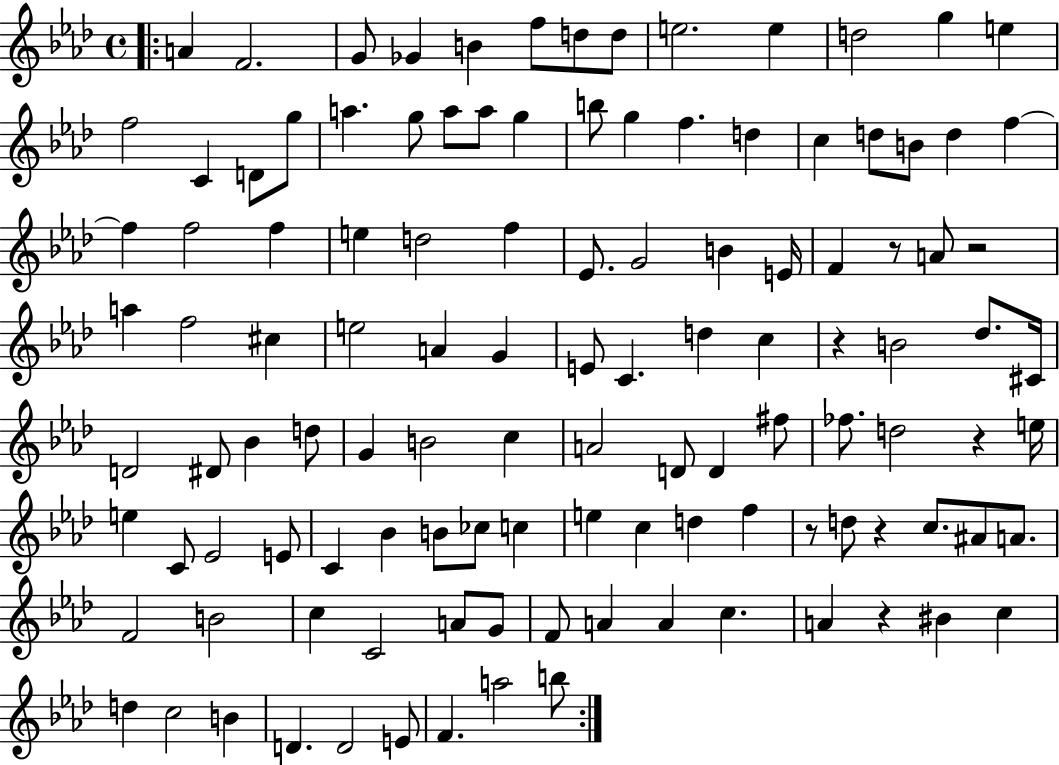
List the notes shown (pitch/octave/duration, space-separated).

A4/q F4/h. G4/e Gb4/q B4/q F5/e D5/e D5/e E5/h. E5/q D5/h G5/q E5/q F5/h C4/q D4/e G5/e A5/q. G5/e A5/e A5/e G5/q B5/e G5/q F5/q. D5/q C5/q D5/e B4/e D5/q F5/q F5/q F5/h F5/q E5/q D5/h F5/q Eb4/e. G4/h B4/q E4/s F4/q R/e A4/e R/h A5/q F5/h C#5/q E5/h A4/q G4/q E4/e C4/q. D5/q C5/q R/q B4/h Db5/e. C#4/s D4/h D#4/e Bb4/q D5/e G4/q B4/h C5/q A4/h D4/e D4/q F#5/e Fb5/e. D5/h R/q E5/s E5/q C4/e Eb4/h E4/e C4/q Bb4/q B4/e Cb5/e C5/q E5/q C5/q D5/q F5/q R/e D5/e R/q C5/e. A#4/e A4/e. F4/h B4/h C5/q C4/h A4/e G4/e F4/e A4/q A4/q C5/q. A4/q R/q B#4/q C5/q D5/q C5/h B4/q D4/q. D4/h E4/e F4/q. A5/h B5/e